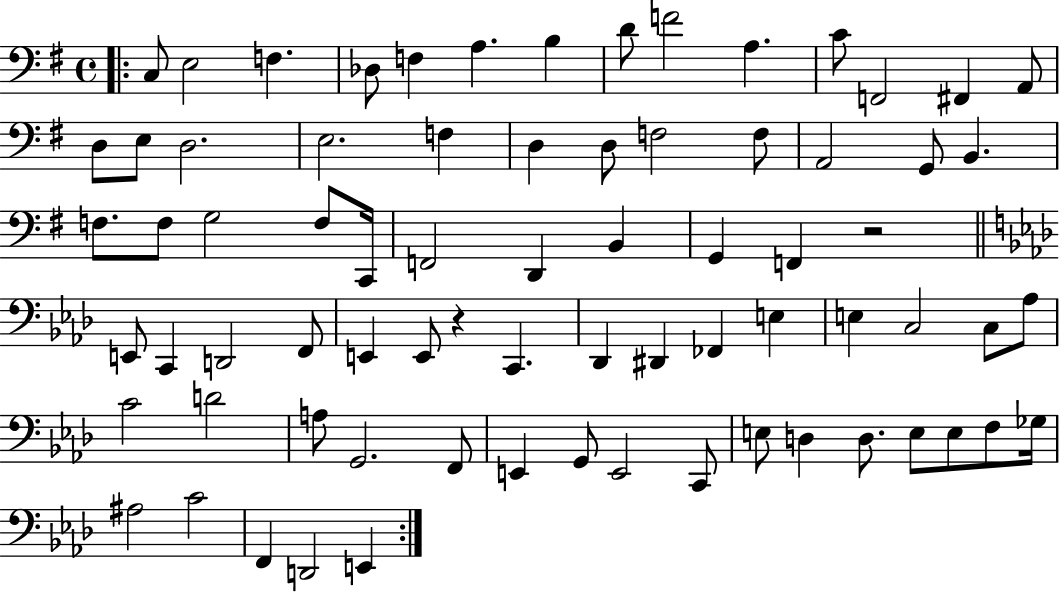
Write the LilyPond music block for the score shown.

{
  \clef bass
  \time 4/4
  \defaultTimeSignature
  \key g \major
  \repeat volta 2 { \bar ".|:" c8 e2 f4. | des8 f4 a4. b4 | d'8 f'2 a4. | c'8 f,2 fis,4 a,8 | \break d8 e8 d2. | e2. f4 | d4 d8 f2 f8 | a,2 g,8 b,4. | \break f8. f8 g2 f8 c,16 | f,2 d,4 b,4 | g,4 f,4 r2 | \bar "||" \break \key aes \major e,8 c,4 d,2 f,8 | e,4 e,8 r4 c,4. | des,4 dis,4 fes,4 e4 | e4 c2 c8 aes8 | \break c'2 d'2 | a8 g,2. f,8 | e,4 g,8 e,2 c,8 | e8 d4 d8. e8 e8 f8 ges16 | \break ais2 c'2 | f,4 d,2 e,4 | }
}